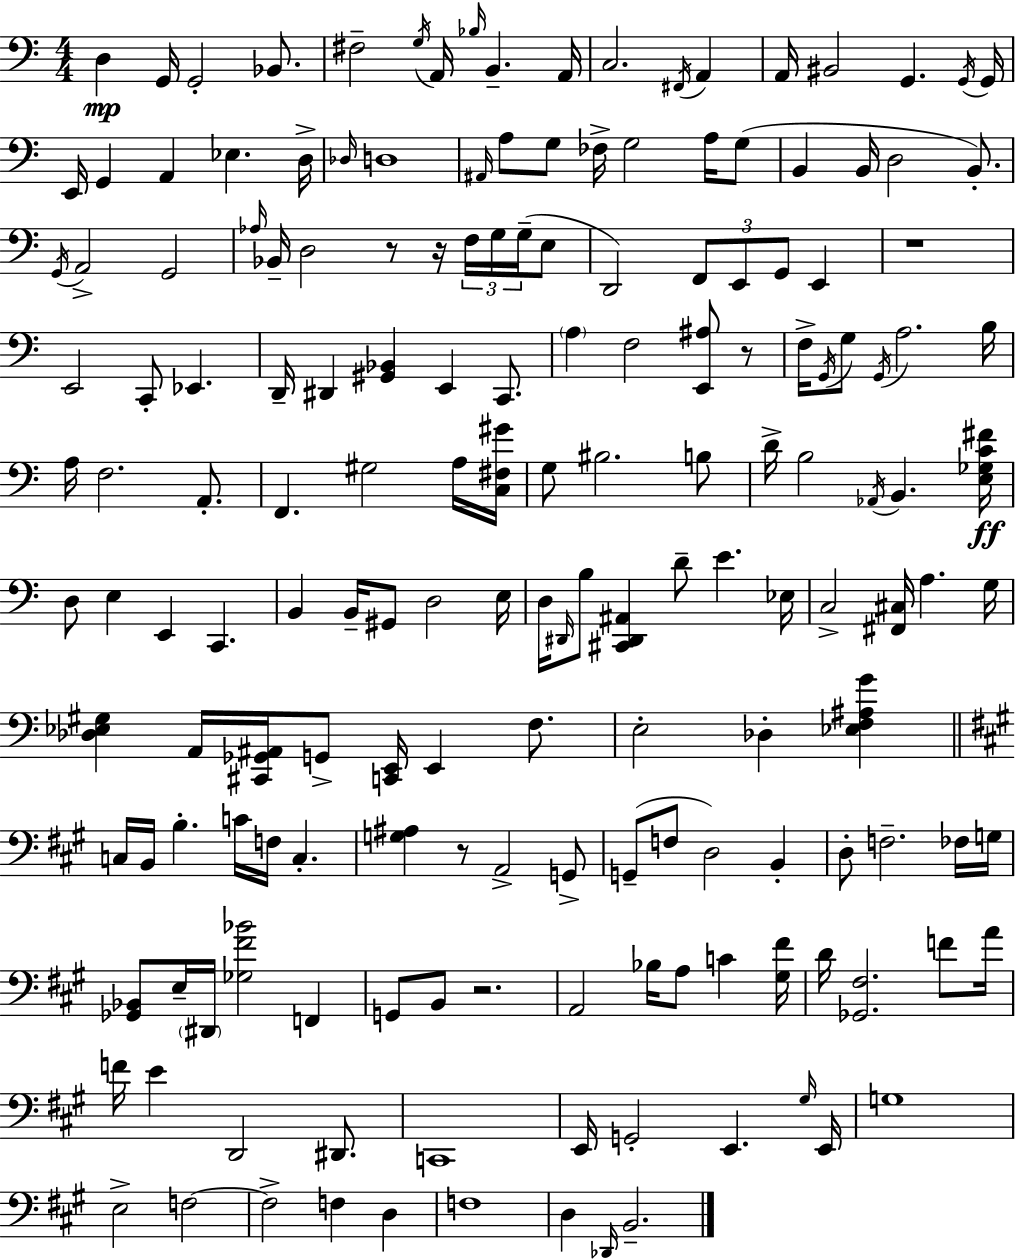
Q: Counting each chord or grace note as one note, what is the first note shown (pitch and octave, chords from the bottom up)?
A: D3